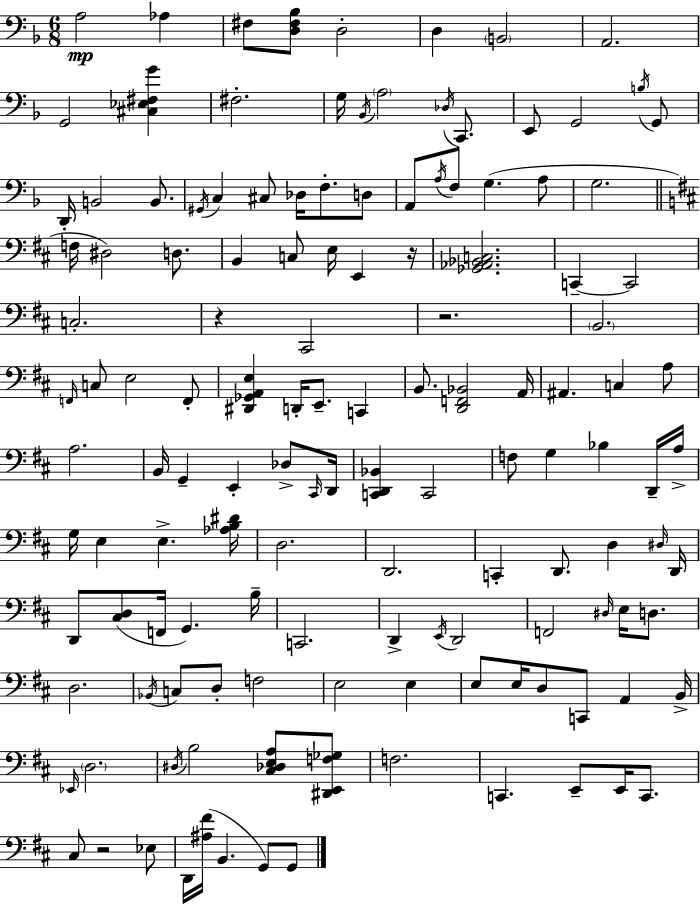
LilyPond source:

{
  \clef bass
  \numericTimeSignature
  \time 6/8
  \key f \major
  a2\mp aes4 | fis8 <d fis bes>8 d2-. | d4 \parenthesize b,2 | a,2. | \break g,2 <cis ees fis g'>4 | fis2.-. | g16 \acciaccatura { bes,16 } \parenthesize a2 \acciaccatura { des16 } c,8. | e,8 g,2 \acciaccatura { b16 } g,8 | \break d,16-. b,2 b,8. | \acciaccatura { gis,16 } c4 cis8 des16 f8.-. d8 | a,8 \acciaccatura { a16 } f8 g4.( a8 | g2. | \break \bar "||" \break \key b \minor f16 dis2) d8. | b,4 c8 e16 e,4 r16 | <ges, aes, bes, c>2. | c,4--~ c,2 | \break c2.-. | r4 cis,2 | r2. | \parenthesize b,2. | \break \grace { f,16 } c8 e2 f,8-. | <dis, ges, a, e>4 d,16-. e,8.-- c,4 | b,8. <d, f, bes,>2 a,16 | ais,4. c4 a8 | \break a2. | b,16 g,4-- e,4-. des8-> \grace { cis,16 } d,16 | <c, d, bes,>4 c,2 | f8 g4 bes4 d,16-- a16-> | \break g16 e4 e4.-> <aes b dis'>16 | d2. | d,2. | c,4-. d,8. d4 \grace { dis16 } d,16 | \break d,8 <cis d>8( f,16 g,4.) b16-- | c,2. | d,4-> \acciaccatura { e,16 } d,2 | f,2 \grace { dis16 } e16 d8. | \break d2. | \acciaccatura { bes,16 } c8 d8-. f2 | e2 e4 | e8 e16 d8 c,8 a,4 b,16-> | \break \grace { ees,16 } \parenthesize d2. | \acciaccatura { dis16 } b2 <cis des e a>8 <dis, e, f ges>8 | f2. | c,4. e,8-- e,16 c,8. | \break cis8 r2 ees8 | d,16 <ais fis'>16( b,4. g,8) g,8 | \bar "|."
}